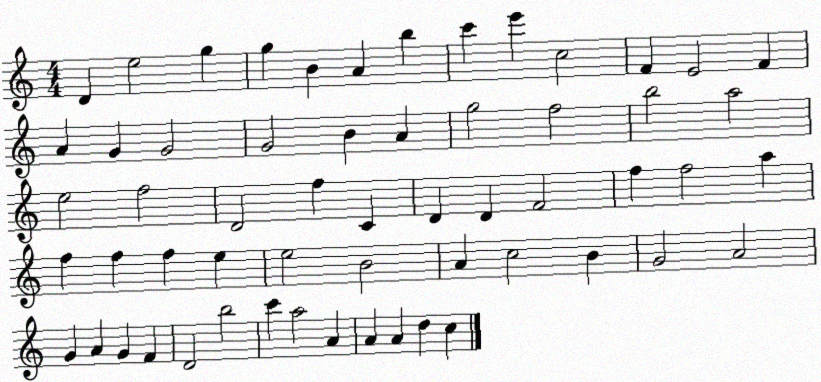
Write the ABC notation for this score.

X:1
T:
M:4/4
L:1/8
K:C
D2 e4 g2 | g2 B2 A2 b2 | c'2 e'2 c4 | F2 E4 F2 |
A2 G2 G4 | G4 B2 A2 | g4 f4 | b4 a4 |
e4 f4 | D4 f2 C2 | D2 D2 F4 | f2 f4 a2 |
f2 f2 f2 e2 | e4 B4 | A2 c4 B2 | G4 A4 |
G2 A2 G2 F2 | D4 b4 | c'2 a4 A2 | A2 A2 d2 c2 |]